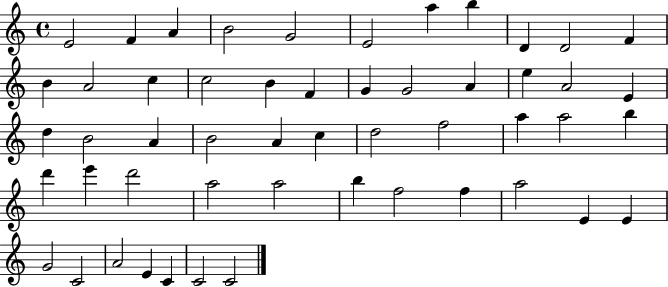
X:1
T:
M:C
L:1/8
K:C
E4 F2 A2 | B4 G4 | E4 a2 b2 | D2 D4 F2 |
B2 A4 c2 | c4 B2 F2 | G2 G4 A2 | e2 A4 E2 |
d2 B4 A2 | B4 A2 c2 | d4 f4 | a2 a4 b2 |
d'2 e'2 d'4 | a4 a4 | b2 f4 f2 | a4 E2 E2 |
G4 C4 | A4 E2 C2 | C4 C4 |]